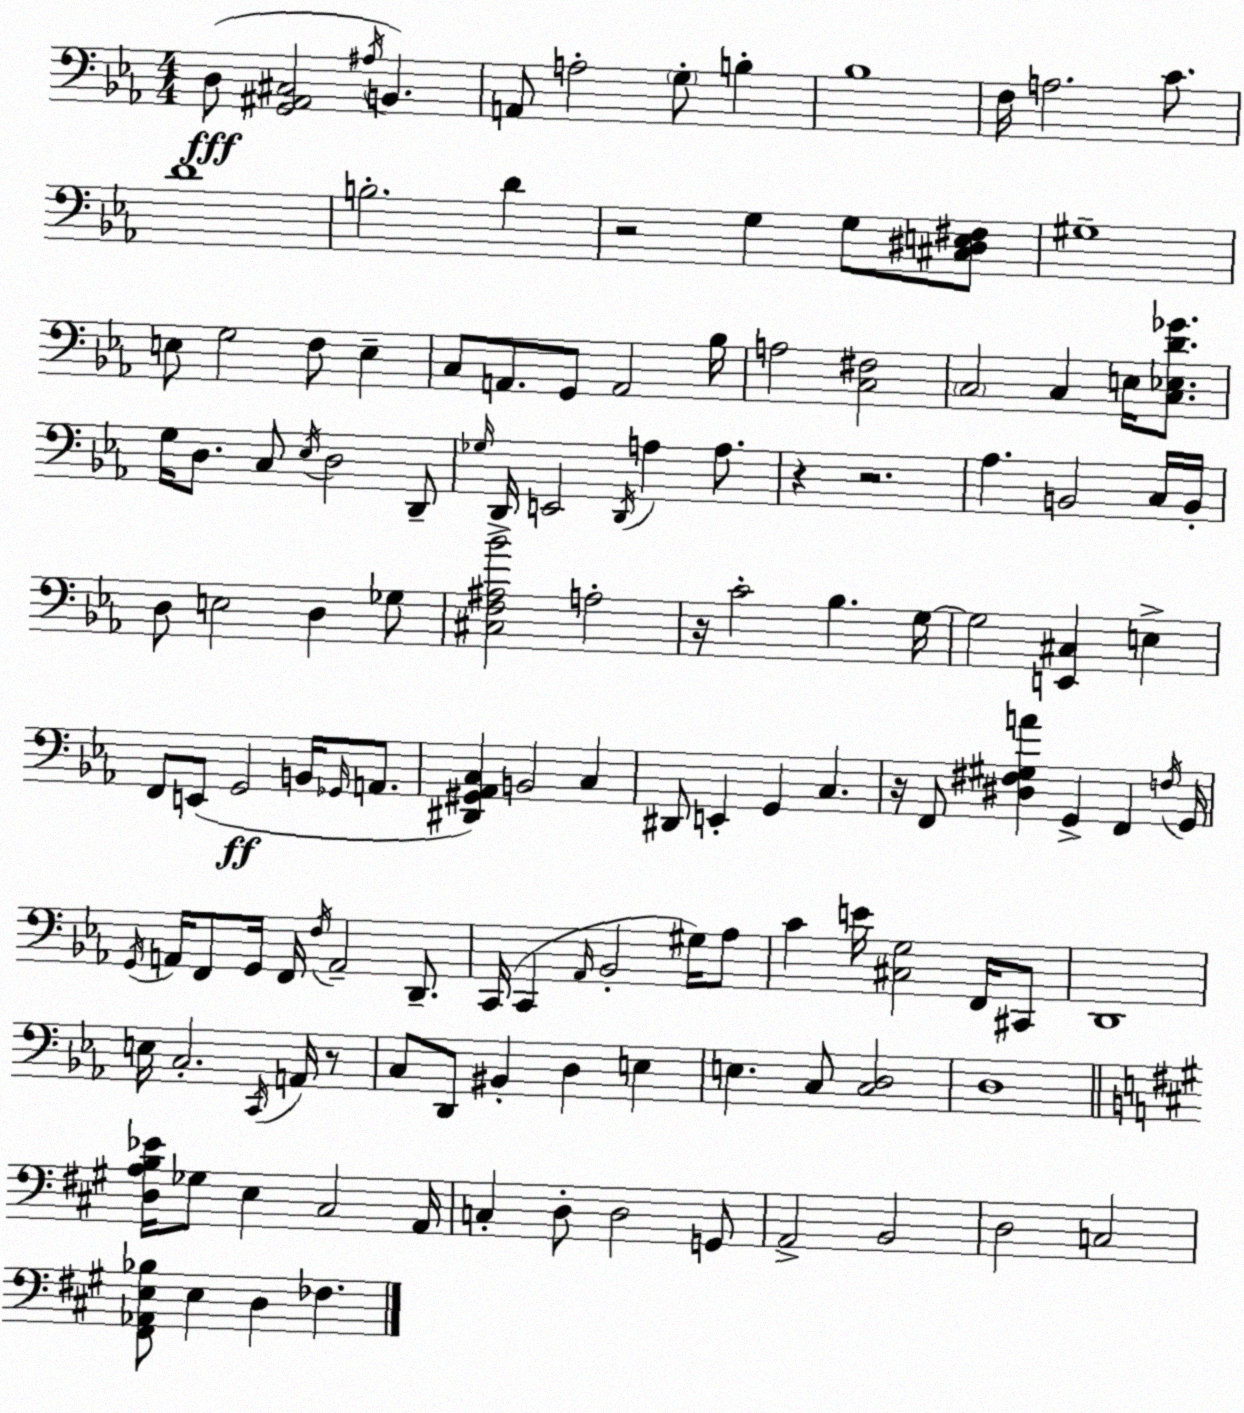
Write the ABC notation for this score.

X:1
T:
M:4/4
L:1/8
K:Cm clef=bass
(!fff!D, [G,,^A,,^C,]4 {/^A,/2} =B,,3) | =A,, .=A,4 .G, .=B,2 | B,8 | F,/2 =A,6 C3/2 |
D8 | .=B,6 D2 | z4 G,2 G, [^C,^D,=E,^F,] | !tenuto!^G,8 |
=E, G,4 F, !tenuto!=E,2 | C, =A,,3/2 G,, =A,,4 B,/2 | =A,4 [C,^F,]4 | C,4 C,2 =E,/2 [C,_E,D_G]3/2 |
G,/2 D,3/2 C, {/E,/2} D,4 !tenuto!D,, | {_G,/2} !accent!D,,/2 =E,,4 {/D,,/2} =A,2 =A,3/2 | z2 z6 | A,3 =B,,4 C,/2 .=B,,/2 |
D, =E,4 D,2 _G, | [^C,F,^A,B]4 .=A,4 | z/2 .C4 B,3 G,/2- | G,4 [=E,,^C,]2 !accent!=E,2 |
F,, (=E,, !ff!G,,4 =B,,/2 {_G,,/2} =A,,3/2 | [^D,,^G,,A,,C,]2) =B,,4 C,2 | ^D,, .=E,,2 G,,2 C,3 | z/2 F,, [^D,^F,^G,=A]2 !accent!=G,,2 =F,,2 {/=F,/2} =G,,/2 |
{/G,,/2} =A,,/2 F,, G,,/2 F,,/2 {/F,/2} !tenuto!=A,,4 !tenuto!D,,3/2 | (C,,/2 C,,2 {A,,/2} .B,,4 ^G,/2) A, | C2 =E/2 [^C,G,]4 F,,/2 ^C,, | D,,8 |
=E,/2 .C,6 {/C,,/2} =A,,/2 z | C, D,, .^B,,2 D,2 =E,2 | =E,3 C, [C,D,]4 | D,8 ||
K:A clef=bass
[D,A,B,_E]/2 _G, =E,2 C,4 A,,/2 | .=C,2 .D, D,4 =G,, | !accent!A,,4 B,,4 | D,4 =C,4 |
[F,,_A,,E,_B,] E,2 D,2 _F,3 |]